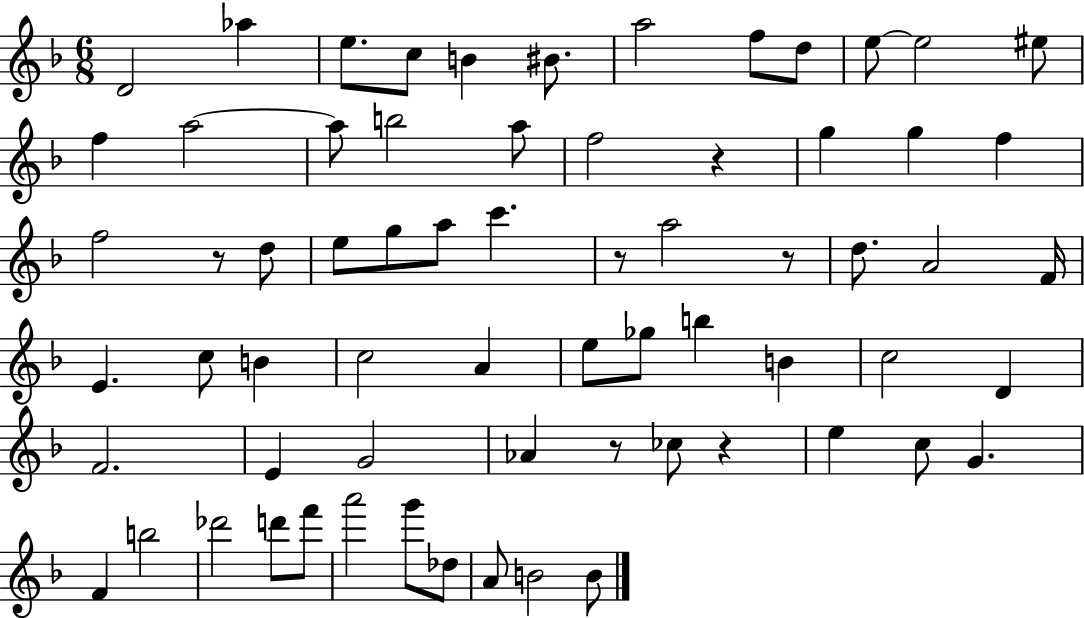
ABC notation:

X:1
T:
M:6/8
L:1/8
K:F
D4 _a2 | e3/2 c =B2 ^B3/2 | a4 f d | e- e4 ^e |
f2 a4- | a =b4 a | f4 z2 | g2 g2 f2 |
f4 z d | e g a c'3 | z a4 z | d3/2 A4 F/2 |
E3 c =B2 | c4 A2 | e _g =b2 =B2 | c4 D2 |
F6 | E2 G4 | _A2 z _c z2 | e2 c G3 |
F2 =b4 | _d'4 =d' f' | a'4 g' _d | A =B4 =B |]